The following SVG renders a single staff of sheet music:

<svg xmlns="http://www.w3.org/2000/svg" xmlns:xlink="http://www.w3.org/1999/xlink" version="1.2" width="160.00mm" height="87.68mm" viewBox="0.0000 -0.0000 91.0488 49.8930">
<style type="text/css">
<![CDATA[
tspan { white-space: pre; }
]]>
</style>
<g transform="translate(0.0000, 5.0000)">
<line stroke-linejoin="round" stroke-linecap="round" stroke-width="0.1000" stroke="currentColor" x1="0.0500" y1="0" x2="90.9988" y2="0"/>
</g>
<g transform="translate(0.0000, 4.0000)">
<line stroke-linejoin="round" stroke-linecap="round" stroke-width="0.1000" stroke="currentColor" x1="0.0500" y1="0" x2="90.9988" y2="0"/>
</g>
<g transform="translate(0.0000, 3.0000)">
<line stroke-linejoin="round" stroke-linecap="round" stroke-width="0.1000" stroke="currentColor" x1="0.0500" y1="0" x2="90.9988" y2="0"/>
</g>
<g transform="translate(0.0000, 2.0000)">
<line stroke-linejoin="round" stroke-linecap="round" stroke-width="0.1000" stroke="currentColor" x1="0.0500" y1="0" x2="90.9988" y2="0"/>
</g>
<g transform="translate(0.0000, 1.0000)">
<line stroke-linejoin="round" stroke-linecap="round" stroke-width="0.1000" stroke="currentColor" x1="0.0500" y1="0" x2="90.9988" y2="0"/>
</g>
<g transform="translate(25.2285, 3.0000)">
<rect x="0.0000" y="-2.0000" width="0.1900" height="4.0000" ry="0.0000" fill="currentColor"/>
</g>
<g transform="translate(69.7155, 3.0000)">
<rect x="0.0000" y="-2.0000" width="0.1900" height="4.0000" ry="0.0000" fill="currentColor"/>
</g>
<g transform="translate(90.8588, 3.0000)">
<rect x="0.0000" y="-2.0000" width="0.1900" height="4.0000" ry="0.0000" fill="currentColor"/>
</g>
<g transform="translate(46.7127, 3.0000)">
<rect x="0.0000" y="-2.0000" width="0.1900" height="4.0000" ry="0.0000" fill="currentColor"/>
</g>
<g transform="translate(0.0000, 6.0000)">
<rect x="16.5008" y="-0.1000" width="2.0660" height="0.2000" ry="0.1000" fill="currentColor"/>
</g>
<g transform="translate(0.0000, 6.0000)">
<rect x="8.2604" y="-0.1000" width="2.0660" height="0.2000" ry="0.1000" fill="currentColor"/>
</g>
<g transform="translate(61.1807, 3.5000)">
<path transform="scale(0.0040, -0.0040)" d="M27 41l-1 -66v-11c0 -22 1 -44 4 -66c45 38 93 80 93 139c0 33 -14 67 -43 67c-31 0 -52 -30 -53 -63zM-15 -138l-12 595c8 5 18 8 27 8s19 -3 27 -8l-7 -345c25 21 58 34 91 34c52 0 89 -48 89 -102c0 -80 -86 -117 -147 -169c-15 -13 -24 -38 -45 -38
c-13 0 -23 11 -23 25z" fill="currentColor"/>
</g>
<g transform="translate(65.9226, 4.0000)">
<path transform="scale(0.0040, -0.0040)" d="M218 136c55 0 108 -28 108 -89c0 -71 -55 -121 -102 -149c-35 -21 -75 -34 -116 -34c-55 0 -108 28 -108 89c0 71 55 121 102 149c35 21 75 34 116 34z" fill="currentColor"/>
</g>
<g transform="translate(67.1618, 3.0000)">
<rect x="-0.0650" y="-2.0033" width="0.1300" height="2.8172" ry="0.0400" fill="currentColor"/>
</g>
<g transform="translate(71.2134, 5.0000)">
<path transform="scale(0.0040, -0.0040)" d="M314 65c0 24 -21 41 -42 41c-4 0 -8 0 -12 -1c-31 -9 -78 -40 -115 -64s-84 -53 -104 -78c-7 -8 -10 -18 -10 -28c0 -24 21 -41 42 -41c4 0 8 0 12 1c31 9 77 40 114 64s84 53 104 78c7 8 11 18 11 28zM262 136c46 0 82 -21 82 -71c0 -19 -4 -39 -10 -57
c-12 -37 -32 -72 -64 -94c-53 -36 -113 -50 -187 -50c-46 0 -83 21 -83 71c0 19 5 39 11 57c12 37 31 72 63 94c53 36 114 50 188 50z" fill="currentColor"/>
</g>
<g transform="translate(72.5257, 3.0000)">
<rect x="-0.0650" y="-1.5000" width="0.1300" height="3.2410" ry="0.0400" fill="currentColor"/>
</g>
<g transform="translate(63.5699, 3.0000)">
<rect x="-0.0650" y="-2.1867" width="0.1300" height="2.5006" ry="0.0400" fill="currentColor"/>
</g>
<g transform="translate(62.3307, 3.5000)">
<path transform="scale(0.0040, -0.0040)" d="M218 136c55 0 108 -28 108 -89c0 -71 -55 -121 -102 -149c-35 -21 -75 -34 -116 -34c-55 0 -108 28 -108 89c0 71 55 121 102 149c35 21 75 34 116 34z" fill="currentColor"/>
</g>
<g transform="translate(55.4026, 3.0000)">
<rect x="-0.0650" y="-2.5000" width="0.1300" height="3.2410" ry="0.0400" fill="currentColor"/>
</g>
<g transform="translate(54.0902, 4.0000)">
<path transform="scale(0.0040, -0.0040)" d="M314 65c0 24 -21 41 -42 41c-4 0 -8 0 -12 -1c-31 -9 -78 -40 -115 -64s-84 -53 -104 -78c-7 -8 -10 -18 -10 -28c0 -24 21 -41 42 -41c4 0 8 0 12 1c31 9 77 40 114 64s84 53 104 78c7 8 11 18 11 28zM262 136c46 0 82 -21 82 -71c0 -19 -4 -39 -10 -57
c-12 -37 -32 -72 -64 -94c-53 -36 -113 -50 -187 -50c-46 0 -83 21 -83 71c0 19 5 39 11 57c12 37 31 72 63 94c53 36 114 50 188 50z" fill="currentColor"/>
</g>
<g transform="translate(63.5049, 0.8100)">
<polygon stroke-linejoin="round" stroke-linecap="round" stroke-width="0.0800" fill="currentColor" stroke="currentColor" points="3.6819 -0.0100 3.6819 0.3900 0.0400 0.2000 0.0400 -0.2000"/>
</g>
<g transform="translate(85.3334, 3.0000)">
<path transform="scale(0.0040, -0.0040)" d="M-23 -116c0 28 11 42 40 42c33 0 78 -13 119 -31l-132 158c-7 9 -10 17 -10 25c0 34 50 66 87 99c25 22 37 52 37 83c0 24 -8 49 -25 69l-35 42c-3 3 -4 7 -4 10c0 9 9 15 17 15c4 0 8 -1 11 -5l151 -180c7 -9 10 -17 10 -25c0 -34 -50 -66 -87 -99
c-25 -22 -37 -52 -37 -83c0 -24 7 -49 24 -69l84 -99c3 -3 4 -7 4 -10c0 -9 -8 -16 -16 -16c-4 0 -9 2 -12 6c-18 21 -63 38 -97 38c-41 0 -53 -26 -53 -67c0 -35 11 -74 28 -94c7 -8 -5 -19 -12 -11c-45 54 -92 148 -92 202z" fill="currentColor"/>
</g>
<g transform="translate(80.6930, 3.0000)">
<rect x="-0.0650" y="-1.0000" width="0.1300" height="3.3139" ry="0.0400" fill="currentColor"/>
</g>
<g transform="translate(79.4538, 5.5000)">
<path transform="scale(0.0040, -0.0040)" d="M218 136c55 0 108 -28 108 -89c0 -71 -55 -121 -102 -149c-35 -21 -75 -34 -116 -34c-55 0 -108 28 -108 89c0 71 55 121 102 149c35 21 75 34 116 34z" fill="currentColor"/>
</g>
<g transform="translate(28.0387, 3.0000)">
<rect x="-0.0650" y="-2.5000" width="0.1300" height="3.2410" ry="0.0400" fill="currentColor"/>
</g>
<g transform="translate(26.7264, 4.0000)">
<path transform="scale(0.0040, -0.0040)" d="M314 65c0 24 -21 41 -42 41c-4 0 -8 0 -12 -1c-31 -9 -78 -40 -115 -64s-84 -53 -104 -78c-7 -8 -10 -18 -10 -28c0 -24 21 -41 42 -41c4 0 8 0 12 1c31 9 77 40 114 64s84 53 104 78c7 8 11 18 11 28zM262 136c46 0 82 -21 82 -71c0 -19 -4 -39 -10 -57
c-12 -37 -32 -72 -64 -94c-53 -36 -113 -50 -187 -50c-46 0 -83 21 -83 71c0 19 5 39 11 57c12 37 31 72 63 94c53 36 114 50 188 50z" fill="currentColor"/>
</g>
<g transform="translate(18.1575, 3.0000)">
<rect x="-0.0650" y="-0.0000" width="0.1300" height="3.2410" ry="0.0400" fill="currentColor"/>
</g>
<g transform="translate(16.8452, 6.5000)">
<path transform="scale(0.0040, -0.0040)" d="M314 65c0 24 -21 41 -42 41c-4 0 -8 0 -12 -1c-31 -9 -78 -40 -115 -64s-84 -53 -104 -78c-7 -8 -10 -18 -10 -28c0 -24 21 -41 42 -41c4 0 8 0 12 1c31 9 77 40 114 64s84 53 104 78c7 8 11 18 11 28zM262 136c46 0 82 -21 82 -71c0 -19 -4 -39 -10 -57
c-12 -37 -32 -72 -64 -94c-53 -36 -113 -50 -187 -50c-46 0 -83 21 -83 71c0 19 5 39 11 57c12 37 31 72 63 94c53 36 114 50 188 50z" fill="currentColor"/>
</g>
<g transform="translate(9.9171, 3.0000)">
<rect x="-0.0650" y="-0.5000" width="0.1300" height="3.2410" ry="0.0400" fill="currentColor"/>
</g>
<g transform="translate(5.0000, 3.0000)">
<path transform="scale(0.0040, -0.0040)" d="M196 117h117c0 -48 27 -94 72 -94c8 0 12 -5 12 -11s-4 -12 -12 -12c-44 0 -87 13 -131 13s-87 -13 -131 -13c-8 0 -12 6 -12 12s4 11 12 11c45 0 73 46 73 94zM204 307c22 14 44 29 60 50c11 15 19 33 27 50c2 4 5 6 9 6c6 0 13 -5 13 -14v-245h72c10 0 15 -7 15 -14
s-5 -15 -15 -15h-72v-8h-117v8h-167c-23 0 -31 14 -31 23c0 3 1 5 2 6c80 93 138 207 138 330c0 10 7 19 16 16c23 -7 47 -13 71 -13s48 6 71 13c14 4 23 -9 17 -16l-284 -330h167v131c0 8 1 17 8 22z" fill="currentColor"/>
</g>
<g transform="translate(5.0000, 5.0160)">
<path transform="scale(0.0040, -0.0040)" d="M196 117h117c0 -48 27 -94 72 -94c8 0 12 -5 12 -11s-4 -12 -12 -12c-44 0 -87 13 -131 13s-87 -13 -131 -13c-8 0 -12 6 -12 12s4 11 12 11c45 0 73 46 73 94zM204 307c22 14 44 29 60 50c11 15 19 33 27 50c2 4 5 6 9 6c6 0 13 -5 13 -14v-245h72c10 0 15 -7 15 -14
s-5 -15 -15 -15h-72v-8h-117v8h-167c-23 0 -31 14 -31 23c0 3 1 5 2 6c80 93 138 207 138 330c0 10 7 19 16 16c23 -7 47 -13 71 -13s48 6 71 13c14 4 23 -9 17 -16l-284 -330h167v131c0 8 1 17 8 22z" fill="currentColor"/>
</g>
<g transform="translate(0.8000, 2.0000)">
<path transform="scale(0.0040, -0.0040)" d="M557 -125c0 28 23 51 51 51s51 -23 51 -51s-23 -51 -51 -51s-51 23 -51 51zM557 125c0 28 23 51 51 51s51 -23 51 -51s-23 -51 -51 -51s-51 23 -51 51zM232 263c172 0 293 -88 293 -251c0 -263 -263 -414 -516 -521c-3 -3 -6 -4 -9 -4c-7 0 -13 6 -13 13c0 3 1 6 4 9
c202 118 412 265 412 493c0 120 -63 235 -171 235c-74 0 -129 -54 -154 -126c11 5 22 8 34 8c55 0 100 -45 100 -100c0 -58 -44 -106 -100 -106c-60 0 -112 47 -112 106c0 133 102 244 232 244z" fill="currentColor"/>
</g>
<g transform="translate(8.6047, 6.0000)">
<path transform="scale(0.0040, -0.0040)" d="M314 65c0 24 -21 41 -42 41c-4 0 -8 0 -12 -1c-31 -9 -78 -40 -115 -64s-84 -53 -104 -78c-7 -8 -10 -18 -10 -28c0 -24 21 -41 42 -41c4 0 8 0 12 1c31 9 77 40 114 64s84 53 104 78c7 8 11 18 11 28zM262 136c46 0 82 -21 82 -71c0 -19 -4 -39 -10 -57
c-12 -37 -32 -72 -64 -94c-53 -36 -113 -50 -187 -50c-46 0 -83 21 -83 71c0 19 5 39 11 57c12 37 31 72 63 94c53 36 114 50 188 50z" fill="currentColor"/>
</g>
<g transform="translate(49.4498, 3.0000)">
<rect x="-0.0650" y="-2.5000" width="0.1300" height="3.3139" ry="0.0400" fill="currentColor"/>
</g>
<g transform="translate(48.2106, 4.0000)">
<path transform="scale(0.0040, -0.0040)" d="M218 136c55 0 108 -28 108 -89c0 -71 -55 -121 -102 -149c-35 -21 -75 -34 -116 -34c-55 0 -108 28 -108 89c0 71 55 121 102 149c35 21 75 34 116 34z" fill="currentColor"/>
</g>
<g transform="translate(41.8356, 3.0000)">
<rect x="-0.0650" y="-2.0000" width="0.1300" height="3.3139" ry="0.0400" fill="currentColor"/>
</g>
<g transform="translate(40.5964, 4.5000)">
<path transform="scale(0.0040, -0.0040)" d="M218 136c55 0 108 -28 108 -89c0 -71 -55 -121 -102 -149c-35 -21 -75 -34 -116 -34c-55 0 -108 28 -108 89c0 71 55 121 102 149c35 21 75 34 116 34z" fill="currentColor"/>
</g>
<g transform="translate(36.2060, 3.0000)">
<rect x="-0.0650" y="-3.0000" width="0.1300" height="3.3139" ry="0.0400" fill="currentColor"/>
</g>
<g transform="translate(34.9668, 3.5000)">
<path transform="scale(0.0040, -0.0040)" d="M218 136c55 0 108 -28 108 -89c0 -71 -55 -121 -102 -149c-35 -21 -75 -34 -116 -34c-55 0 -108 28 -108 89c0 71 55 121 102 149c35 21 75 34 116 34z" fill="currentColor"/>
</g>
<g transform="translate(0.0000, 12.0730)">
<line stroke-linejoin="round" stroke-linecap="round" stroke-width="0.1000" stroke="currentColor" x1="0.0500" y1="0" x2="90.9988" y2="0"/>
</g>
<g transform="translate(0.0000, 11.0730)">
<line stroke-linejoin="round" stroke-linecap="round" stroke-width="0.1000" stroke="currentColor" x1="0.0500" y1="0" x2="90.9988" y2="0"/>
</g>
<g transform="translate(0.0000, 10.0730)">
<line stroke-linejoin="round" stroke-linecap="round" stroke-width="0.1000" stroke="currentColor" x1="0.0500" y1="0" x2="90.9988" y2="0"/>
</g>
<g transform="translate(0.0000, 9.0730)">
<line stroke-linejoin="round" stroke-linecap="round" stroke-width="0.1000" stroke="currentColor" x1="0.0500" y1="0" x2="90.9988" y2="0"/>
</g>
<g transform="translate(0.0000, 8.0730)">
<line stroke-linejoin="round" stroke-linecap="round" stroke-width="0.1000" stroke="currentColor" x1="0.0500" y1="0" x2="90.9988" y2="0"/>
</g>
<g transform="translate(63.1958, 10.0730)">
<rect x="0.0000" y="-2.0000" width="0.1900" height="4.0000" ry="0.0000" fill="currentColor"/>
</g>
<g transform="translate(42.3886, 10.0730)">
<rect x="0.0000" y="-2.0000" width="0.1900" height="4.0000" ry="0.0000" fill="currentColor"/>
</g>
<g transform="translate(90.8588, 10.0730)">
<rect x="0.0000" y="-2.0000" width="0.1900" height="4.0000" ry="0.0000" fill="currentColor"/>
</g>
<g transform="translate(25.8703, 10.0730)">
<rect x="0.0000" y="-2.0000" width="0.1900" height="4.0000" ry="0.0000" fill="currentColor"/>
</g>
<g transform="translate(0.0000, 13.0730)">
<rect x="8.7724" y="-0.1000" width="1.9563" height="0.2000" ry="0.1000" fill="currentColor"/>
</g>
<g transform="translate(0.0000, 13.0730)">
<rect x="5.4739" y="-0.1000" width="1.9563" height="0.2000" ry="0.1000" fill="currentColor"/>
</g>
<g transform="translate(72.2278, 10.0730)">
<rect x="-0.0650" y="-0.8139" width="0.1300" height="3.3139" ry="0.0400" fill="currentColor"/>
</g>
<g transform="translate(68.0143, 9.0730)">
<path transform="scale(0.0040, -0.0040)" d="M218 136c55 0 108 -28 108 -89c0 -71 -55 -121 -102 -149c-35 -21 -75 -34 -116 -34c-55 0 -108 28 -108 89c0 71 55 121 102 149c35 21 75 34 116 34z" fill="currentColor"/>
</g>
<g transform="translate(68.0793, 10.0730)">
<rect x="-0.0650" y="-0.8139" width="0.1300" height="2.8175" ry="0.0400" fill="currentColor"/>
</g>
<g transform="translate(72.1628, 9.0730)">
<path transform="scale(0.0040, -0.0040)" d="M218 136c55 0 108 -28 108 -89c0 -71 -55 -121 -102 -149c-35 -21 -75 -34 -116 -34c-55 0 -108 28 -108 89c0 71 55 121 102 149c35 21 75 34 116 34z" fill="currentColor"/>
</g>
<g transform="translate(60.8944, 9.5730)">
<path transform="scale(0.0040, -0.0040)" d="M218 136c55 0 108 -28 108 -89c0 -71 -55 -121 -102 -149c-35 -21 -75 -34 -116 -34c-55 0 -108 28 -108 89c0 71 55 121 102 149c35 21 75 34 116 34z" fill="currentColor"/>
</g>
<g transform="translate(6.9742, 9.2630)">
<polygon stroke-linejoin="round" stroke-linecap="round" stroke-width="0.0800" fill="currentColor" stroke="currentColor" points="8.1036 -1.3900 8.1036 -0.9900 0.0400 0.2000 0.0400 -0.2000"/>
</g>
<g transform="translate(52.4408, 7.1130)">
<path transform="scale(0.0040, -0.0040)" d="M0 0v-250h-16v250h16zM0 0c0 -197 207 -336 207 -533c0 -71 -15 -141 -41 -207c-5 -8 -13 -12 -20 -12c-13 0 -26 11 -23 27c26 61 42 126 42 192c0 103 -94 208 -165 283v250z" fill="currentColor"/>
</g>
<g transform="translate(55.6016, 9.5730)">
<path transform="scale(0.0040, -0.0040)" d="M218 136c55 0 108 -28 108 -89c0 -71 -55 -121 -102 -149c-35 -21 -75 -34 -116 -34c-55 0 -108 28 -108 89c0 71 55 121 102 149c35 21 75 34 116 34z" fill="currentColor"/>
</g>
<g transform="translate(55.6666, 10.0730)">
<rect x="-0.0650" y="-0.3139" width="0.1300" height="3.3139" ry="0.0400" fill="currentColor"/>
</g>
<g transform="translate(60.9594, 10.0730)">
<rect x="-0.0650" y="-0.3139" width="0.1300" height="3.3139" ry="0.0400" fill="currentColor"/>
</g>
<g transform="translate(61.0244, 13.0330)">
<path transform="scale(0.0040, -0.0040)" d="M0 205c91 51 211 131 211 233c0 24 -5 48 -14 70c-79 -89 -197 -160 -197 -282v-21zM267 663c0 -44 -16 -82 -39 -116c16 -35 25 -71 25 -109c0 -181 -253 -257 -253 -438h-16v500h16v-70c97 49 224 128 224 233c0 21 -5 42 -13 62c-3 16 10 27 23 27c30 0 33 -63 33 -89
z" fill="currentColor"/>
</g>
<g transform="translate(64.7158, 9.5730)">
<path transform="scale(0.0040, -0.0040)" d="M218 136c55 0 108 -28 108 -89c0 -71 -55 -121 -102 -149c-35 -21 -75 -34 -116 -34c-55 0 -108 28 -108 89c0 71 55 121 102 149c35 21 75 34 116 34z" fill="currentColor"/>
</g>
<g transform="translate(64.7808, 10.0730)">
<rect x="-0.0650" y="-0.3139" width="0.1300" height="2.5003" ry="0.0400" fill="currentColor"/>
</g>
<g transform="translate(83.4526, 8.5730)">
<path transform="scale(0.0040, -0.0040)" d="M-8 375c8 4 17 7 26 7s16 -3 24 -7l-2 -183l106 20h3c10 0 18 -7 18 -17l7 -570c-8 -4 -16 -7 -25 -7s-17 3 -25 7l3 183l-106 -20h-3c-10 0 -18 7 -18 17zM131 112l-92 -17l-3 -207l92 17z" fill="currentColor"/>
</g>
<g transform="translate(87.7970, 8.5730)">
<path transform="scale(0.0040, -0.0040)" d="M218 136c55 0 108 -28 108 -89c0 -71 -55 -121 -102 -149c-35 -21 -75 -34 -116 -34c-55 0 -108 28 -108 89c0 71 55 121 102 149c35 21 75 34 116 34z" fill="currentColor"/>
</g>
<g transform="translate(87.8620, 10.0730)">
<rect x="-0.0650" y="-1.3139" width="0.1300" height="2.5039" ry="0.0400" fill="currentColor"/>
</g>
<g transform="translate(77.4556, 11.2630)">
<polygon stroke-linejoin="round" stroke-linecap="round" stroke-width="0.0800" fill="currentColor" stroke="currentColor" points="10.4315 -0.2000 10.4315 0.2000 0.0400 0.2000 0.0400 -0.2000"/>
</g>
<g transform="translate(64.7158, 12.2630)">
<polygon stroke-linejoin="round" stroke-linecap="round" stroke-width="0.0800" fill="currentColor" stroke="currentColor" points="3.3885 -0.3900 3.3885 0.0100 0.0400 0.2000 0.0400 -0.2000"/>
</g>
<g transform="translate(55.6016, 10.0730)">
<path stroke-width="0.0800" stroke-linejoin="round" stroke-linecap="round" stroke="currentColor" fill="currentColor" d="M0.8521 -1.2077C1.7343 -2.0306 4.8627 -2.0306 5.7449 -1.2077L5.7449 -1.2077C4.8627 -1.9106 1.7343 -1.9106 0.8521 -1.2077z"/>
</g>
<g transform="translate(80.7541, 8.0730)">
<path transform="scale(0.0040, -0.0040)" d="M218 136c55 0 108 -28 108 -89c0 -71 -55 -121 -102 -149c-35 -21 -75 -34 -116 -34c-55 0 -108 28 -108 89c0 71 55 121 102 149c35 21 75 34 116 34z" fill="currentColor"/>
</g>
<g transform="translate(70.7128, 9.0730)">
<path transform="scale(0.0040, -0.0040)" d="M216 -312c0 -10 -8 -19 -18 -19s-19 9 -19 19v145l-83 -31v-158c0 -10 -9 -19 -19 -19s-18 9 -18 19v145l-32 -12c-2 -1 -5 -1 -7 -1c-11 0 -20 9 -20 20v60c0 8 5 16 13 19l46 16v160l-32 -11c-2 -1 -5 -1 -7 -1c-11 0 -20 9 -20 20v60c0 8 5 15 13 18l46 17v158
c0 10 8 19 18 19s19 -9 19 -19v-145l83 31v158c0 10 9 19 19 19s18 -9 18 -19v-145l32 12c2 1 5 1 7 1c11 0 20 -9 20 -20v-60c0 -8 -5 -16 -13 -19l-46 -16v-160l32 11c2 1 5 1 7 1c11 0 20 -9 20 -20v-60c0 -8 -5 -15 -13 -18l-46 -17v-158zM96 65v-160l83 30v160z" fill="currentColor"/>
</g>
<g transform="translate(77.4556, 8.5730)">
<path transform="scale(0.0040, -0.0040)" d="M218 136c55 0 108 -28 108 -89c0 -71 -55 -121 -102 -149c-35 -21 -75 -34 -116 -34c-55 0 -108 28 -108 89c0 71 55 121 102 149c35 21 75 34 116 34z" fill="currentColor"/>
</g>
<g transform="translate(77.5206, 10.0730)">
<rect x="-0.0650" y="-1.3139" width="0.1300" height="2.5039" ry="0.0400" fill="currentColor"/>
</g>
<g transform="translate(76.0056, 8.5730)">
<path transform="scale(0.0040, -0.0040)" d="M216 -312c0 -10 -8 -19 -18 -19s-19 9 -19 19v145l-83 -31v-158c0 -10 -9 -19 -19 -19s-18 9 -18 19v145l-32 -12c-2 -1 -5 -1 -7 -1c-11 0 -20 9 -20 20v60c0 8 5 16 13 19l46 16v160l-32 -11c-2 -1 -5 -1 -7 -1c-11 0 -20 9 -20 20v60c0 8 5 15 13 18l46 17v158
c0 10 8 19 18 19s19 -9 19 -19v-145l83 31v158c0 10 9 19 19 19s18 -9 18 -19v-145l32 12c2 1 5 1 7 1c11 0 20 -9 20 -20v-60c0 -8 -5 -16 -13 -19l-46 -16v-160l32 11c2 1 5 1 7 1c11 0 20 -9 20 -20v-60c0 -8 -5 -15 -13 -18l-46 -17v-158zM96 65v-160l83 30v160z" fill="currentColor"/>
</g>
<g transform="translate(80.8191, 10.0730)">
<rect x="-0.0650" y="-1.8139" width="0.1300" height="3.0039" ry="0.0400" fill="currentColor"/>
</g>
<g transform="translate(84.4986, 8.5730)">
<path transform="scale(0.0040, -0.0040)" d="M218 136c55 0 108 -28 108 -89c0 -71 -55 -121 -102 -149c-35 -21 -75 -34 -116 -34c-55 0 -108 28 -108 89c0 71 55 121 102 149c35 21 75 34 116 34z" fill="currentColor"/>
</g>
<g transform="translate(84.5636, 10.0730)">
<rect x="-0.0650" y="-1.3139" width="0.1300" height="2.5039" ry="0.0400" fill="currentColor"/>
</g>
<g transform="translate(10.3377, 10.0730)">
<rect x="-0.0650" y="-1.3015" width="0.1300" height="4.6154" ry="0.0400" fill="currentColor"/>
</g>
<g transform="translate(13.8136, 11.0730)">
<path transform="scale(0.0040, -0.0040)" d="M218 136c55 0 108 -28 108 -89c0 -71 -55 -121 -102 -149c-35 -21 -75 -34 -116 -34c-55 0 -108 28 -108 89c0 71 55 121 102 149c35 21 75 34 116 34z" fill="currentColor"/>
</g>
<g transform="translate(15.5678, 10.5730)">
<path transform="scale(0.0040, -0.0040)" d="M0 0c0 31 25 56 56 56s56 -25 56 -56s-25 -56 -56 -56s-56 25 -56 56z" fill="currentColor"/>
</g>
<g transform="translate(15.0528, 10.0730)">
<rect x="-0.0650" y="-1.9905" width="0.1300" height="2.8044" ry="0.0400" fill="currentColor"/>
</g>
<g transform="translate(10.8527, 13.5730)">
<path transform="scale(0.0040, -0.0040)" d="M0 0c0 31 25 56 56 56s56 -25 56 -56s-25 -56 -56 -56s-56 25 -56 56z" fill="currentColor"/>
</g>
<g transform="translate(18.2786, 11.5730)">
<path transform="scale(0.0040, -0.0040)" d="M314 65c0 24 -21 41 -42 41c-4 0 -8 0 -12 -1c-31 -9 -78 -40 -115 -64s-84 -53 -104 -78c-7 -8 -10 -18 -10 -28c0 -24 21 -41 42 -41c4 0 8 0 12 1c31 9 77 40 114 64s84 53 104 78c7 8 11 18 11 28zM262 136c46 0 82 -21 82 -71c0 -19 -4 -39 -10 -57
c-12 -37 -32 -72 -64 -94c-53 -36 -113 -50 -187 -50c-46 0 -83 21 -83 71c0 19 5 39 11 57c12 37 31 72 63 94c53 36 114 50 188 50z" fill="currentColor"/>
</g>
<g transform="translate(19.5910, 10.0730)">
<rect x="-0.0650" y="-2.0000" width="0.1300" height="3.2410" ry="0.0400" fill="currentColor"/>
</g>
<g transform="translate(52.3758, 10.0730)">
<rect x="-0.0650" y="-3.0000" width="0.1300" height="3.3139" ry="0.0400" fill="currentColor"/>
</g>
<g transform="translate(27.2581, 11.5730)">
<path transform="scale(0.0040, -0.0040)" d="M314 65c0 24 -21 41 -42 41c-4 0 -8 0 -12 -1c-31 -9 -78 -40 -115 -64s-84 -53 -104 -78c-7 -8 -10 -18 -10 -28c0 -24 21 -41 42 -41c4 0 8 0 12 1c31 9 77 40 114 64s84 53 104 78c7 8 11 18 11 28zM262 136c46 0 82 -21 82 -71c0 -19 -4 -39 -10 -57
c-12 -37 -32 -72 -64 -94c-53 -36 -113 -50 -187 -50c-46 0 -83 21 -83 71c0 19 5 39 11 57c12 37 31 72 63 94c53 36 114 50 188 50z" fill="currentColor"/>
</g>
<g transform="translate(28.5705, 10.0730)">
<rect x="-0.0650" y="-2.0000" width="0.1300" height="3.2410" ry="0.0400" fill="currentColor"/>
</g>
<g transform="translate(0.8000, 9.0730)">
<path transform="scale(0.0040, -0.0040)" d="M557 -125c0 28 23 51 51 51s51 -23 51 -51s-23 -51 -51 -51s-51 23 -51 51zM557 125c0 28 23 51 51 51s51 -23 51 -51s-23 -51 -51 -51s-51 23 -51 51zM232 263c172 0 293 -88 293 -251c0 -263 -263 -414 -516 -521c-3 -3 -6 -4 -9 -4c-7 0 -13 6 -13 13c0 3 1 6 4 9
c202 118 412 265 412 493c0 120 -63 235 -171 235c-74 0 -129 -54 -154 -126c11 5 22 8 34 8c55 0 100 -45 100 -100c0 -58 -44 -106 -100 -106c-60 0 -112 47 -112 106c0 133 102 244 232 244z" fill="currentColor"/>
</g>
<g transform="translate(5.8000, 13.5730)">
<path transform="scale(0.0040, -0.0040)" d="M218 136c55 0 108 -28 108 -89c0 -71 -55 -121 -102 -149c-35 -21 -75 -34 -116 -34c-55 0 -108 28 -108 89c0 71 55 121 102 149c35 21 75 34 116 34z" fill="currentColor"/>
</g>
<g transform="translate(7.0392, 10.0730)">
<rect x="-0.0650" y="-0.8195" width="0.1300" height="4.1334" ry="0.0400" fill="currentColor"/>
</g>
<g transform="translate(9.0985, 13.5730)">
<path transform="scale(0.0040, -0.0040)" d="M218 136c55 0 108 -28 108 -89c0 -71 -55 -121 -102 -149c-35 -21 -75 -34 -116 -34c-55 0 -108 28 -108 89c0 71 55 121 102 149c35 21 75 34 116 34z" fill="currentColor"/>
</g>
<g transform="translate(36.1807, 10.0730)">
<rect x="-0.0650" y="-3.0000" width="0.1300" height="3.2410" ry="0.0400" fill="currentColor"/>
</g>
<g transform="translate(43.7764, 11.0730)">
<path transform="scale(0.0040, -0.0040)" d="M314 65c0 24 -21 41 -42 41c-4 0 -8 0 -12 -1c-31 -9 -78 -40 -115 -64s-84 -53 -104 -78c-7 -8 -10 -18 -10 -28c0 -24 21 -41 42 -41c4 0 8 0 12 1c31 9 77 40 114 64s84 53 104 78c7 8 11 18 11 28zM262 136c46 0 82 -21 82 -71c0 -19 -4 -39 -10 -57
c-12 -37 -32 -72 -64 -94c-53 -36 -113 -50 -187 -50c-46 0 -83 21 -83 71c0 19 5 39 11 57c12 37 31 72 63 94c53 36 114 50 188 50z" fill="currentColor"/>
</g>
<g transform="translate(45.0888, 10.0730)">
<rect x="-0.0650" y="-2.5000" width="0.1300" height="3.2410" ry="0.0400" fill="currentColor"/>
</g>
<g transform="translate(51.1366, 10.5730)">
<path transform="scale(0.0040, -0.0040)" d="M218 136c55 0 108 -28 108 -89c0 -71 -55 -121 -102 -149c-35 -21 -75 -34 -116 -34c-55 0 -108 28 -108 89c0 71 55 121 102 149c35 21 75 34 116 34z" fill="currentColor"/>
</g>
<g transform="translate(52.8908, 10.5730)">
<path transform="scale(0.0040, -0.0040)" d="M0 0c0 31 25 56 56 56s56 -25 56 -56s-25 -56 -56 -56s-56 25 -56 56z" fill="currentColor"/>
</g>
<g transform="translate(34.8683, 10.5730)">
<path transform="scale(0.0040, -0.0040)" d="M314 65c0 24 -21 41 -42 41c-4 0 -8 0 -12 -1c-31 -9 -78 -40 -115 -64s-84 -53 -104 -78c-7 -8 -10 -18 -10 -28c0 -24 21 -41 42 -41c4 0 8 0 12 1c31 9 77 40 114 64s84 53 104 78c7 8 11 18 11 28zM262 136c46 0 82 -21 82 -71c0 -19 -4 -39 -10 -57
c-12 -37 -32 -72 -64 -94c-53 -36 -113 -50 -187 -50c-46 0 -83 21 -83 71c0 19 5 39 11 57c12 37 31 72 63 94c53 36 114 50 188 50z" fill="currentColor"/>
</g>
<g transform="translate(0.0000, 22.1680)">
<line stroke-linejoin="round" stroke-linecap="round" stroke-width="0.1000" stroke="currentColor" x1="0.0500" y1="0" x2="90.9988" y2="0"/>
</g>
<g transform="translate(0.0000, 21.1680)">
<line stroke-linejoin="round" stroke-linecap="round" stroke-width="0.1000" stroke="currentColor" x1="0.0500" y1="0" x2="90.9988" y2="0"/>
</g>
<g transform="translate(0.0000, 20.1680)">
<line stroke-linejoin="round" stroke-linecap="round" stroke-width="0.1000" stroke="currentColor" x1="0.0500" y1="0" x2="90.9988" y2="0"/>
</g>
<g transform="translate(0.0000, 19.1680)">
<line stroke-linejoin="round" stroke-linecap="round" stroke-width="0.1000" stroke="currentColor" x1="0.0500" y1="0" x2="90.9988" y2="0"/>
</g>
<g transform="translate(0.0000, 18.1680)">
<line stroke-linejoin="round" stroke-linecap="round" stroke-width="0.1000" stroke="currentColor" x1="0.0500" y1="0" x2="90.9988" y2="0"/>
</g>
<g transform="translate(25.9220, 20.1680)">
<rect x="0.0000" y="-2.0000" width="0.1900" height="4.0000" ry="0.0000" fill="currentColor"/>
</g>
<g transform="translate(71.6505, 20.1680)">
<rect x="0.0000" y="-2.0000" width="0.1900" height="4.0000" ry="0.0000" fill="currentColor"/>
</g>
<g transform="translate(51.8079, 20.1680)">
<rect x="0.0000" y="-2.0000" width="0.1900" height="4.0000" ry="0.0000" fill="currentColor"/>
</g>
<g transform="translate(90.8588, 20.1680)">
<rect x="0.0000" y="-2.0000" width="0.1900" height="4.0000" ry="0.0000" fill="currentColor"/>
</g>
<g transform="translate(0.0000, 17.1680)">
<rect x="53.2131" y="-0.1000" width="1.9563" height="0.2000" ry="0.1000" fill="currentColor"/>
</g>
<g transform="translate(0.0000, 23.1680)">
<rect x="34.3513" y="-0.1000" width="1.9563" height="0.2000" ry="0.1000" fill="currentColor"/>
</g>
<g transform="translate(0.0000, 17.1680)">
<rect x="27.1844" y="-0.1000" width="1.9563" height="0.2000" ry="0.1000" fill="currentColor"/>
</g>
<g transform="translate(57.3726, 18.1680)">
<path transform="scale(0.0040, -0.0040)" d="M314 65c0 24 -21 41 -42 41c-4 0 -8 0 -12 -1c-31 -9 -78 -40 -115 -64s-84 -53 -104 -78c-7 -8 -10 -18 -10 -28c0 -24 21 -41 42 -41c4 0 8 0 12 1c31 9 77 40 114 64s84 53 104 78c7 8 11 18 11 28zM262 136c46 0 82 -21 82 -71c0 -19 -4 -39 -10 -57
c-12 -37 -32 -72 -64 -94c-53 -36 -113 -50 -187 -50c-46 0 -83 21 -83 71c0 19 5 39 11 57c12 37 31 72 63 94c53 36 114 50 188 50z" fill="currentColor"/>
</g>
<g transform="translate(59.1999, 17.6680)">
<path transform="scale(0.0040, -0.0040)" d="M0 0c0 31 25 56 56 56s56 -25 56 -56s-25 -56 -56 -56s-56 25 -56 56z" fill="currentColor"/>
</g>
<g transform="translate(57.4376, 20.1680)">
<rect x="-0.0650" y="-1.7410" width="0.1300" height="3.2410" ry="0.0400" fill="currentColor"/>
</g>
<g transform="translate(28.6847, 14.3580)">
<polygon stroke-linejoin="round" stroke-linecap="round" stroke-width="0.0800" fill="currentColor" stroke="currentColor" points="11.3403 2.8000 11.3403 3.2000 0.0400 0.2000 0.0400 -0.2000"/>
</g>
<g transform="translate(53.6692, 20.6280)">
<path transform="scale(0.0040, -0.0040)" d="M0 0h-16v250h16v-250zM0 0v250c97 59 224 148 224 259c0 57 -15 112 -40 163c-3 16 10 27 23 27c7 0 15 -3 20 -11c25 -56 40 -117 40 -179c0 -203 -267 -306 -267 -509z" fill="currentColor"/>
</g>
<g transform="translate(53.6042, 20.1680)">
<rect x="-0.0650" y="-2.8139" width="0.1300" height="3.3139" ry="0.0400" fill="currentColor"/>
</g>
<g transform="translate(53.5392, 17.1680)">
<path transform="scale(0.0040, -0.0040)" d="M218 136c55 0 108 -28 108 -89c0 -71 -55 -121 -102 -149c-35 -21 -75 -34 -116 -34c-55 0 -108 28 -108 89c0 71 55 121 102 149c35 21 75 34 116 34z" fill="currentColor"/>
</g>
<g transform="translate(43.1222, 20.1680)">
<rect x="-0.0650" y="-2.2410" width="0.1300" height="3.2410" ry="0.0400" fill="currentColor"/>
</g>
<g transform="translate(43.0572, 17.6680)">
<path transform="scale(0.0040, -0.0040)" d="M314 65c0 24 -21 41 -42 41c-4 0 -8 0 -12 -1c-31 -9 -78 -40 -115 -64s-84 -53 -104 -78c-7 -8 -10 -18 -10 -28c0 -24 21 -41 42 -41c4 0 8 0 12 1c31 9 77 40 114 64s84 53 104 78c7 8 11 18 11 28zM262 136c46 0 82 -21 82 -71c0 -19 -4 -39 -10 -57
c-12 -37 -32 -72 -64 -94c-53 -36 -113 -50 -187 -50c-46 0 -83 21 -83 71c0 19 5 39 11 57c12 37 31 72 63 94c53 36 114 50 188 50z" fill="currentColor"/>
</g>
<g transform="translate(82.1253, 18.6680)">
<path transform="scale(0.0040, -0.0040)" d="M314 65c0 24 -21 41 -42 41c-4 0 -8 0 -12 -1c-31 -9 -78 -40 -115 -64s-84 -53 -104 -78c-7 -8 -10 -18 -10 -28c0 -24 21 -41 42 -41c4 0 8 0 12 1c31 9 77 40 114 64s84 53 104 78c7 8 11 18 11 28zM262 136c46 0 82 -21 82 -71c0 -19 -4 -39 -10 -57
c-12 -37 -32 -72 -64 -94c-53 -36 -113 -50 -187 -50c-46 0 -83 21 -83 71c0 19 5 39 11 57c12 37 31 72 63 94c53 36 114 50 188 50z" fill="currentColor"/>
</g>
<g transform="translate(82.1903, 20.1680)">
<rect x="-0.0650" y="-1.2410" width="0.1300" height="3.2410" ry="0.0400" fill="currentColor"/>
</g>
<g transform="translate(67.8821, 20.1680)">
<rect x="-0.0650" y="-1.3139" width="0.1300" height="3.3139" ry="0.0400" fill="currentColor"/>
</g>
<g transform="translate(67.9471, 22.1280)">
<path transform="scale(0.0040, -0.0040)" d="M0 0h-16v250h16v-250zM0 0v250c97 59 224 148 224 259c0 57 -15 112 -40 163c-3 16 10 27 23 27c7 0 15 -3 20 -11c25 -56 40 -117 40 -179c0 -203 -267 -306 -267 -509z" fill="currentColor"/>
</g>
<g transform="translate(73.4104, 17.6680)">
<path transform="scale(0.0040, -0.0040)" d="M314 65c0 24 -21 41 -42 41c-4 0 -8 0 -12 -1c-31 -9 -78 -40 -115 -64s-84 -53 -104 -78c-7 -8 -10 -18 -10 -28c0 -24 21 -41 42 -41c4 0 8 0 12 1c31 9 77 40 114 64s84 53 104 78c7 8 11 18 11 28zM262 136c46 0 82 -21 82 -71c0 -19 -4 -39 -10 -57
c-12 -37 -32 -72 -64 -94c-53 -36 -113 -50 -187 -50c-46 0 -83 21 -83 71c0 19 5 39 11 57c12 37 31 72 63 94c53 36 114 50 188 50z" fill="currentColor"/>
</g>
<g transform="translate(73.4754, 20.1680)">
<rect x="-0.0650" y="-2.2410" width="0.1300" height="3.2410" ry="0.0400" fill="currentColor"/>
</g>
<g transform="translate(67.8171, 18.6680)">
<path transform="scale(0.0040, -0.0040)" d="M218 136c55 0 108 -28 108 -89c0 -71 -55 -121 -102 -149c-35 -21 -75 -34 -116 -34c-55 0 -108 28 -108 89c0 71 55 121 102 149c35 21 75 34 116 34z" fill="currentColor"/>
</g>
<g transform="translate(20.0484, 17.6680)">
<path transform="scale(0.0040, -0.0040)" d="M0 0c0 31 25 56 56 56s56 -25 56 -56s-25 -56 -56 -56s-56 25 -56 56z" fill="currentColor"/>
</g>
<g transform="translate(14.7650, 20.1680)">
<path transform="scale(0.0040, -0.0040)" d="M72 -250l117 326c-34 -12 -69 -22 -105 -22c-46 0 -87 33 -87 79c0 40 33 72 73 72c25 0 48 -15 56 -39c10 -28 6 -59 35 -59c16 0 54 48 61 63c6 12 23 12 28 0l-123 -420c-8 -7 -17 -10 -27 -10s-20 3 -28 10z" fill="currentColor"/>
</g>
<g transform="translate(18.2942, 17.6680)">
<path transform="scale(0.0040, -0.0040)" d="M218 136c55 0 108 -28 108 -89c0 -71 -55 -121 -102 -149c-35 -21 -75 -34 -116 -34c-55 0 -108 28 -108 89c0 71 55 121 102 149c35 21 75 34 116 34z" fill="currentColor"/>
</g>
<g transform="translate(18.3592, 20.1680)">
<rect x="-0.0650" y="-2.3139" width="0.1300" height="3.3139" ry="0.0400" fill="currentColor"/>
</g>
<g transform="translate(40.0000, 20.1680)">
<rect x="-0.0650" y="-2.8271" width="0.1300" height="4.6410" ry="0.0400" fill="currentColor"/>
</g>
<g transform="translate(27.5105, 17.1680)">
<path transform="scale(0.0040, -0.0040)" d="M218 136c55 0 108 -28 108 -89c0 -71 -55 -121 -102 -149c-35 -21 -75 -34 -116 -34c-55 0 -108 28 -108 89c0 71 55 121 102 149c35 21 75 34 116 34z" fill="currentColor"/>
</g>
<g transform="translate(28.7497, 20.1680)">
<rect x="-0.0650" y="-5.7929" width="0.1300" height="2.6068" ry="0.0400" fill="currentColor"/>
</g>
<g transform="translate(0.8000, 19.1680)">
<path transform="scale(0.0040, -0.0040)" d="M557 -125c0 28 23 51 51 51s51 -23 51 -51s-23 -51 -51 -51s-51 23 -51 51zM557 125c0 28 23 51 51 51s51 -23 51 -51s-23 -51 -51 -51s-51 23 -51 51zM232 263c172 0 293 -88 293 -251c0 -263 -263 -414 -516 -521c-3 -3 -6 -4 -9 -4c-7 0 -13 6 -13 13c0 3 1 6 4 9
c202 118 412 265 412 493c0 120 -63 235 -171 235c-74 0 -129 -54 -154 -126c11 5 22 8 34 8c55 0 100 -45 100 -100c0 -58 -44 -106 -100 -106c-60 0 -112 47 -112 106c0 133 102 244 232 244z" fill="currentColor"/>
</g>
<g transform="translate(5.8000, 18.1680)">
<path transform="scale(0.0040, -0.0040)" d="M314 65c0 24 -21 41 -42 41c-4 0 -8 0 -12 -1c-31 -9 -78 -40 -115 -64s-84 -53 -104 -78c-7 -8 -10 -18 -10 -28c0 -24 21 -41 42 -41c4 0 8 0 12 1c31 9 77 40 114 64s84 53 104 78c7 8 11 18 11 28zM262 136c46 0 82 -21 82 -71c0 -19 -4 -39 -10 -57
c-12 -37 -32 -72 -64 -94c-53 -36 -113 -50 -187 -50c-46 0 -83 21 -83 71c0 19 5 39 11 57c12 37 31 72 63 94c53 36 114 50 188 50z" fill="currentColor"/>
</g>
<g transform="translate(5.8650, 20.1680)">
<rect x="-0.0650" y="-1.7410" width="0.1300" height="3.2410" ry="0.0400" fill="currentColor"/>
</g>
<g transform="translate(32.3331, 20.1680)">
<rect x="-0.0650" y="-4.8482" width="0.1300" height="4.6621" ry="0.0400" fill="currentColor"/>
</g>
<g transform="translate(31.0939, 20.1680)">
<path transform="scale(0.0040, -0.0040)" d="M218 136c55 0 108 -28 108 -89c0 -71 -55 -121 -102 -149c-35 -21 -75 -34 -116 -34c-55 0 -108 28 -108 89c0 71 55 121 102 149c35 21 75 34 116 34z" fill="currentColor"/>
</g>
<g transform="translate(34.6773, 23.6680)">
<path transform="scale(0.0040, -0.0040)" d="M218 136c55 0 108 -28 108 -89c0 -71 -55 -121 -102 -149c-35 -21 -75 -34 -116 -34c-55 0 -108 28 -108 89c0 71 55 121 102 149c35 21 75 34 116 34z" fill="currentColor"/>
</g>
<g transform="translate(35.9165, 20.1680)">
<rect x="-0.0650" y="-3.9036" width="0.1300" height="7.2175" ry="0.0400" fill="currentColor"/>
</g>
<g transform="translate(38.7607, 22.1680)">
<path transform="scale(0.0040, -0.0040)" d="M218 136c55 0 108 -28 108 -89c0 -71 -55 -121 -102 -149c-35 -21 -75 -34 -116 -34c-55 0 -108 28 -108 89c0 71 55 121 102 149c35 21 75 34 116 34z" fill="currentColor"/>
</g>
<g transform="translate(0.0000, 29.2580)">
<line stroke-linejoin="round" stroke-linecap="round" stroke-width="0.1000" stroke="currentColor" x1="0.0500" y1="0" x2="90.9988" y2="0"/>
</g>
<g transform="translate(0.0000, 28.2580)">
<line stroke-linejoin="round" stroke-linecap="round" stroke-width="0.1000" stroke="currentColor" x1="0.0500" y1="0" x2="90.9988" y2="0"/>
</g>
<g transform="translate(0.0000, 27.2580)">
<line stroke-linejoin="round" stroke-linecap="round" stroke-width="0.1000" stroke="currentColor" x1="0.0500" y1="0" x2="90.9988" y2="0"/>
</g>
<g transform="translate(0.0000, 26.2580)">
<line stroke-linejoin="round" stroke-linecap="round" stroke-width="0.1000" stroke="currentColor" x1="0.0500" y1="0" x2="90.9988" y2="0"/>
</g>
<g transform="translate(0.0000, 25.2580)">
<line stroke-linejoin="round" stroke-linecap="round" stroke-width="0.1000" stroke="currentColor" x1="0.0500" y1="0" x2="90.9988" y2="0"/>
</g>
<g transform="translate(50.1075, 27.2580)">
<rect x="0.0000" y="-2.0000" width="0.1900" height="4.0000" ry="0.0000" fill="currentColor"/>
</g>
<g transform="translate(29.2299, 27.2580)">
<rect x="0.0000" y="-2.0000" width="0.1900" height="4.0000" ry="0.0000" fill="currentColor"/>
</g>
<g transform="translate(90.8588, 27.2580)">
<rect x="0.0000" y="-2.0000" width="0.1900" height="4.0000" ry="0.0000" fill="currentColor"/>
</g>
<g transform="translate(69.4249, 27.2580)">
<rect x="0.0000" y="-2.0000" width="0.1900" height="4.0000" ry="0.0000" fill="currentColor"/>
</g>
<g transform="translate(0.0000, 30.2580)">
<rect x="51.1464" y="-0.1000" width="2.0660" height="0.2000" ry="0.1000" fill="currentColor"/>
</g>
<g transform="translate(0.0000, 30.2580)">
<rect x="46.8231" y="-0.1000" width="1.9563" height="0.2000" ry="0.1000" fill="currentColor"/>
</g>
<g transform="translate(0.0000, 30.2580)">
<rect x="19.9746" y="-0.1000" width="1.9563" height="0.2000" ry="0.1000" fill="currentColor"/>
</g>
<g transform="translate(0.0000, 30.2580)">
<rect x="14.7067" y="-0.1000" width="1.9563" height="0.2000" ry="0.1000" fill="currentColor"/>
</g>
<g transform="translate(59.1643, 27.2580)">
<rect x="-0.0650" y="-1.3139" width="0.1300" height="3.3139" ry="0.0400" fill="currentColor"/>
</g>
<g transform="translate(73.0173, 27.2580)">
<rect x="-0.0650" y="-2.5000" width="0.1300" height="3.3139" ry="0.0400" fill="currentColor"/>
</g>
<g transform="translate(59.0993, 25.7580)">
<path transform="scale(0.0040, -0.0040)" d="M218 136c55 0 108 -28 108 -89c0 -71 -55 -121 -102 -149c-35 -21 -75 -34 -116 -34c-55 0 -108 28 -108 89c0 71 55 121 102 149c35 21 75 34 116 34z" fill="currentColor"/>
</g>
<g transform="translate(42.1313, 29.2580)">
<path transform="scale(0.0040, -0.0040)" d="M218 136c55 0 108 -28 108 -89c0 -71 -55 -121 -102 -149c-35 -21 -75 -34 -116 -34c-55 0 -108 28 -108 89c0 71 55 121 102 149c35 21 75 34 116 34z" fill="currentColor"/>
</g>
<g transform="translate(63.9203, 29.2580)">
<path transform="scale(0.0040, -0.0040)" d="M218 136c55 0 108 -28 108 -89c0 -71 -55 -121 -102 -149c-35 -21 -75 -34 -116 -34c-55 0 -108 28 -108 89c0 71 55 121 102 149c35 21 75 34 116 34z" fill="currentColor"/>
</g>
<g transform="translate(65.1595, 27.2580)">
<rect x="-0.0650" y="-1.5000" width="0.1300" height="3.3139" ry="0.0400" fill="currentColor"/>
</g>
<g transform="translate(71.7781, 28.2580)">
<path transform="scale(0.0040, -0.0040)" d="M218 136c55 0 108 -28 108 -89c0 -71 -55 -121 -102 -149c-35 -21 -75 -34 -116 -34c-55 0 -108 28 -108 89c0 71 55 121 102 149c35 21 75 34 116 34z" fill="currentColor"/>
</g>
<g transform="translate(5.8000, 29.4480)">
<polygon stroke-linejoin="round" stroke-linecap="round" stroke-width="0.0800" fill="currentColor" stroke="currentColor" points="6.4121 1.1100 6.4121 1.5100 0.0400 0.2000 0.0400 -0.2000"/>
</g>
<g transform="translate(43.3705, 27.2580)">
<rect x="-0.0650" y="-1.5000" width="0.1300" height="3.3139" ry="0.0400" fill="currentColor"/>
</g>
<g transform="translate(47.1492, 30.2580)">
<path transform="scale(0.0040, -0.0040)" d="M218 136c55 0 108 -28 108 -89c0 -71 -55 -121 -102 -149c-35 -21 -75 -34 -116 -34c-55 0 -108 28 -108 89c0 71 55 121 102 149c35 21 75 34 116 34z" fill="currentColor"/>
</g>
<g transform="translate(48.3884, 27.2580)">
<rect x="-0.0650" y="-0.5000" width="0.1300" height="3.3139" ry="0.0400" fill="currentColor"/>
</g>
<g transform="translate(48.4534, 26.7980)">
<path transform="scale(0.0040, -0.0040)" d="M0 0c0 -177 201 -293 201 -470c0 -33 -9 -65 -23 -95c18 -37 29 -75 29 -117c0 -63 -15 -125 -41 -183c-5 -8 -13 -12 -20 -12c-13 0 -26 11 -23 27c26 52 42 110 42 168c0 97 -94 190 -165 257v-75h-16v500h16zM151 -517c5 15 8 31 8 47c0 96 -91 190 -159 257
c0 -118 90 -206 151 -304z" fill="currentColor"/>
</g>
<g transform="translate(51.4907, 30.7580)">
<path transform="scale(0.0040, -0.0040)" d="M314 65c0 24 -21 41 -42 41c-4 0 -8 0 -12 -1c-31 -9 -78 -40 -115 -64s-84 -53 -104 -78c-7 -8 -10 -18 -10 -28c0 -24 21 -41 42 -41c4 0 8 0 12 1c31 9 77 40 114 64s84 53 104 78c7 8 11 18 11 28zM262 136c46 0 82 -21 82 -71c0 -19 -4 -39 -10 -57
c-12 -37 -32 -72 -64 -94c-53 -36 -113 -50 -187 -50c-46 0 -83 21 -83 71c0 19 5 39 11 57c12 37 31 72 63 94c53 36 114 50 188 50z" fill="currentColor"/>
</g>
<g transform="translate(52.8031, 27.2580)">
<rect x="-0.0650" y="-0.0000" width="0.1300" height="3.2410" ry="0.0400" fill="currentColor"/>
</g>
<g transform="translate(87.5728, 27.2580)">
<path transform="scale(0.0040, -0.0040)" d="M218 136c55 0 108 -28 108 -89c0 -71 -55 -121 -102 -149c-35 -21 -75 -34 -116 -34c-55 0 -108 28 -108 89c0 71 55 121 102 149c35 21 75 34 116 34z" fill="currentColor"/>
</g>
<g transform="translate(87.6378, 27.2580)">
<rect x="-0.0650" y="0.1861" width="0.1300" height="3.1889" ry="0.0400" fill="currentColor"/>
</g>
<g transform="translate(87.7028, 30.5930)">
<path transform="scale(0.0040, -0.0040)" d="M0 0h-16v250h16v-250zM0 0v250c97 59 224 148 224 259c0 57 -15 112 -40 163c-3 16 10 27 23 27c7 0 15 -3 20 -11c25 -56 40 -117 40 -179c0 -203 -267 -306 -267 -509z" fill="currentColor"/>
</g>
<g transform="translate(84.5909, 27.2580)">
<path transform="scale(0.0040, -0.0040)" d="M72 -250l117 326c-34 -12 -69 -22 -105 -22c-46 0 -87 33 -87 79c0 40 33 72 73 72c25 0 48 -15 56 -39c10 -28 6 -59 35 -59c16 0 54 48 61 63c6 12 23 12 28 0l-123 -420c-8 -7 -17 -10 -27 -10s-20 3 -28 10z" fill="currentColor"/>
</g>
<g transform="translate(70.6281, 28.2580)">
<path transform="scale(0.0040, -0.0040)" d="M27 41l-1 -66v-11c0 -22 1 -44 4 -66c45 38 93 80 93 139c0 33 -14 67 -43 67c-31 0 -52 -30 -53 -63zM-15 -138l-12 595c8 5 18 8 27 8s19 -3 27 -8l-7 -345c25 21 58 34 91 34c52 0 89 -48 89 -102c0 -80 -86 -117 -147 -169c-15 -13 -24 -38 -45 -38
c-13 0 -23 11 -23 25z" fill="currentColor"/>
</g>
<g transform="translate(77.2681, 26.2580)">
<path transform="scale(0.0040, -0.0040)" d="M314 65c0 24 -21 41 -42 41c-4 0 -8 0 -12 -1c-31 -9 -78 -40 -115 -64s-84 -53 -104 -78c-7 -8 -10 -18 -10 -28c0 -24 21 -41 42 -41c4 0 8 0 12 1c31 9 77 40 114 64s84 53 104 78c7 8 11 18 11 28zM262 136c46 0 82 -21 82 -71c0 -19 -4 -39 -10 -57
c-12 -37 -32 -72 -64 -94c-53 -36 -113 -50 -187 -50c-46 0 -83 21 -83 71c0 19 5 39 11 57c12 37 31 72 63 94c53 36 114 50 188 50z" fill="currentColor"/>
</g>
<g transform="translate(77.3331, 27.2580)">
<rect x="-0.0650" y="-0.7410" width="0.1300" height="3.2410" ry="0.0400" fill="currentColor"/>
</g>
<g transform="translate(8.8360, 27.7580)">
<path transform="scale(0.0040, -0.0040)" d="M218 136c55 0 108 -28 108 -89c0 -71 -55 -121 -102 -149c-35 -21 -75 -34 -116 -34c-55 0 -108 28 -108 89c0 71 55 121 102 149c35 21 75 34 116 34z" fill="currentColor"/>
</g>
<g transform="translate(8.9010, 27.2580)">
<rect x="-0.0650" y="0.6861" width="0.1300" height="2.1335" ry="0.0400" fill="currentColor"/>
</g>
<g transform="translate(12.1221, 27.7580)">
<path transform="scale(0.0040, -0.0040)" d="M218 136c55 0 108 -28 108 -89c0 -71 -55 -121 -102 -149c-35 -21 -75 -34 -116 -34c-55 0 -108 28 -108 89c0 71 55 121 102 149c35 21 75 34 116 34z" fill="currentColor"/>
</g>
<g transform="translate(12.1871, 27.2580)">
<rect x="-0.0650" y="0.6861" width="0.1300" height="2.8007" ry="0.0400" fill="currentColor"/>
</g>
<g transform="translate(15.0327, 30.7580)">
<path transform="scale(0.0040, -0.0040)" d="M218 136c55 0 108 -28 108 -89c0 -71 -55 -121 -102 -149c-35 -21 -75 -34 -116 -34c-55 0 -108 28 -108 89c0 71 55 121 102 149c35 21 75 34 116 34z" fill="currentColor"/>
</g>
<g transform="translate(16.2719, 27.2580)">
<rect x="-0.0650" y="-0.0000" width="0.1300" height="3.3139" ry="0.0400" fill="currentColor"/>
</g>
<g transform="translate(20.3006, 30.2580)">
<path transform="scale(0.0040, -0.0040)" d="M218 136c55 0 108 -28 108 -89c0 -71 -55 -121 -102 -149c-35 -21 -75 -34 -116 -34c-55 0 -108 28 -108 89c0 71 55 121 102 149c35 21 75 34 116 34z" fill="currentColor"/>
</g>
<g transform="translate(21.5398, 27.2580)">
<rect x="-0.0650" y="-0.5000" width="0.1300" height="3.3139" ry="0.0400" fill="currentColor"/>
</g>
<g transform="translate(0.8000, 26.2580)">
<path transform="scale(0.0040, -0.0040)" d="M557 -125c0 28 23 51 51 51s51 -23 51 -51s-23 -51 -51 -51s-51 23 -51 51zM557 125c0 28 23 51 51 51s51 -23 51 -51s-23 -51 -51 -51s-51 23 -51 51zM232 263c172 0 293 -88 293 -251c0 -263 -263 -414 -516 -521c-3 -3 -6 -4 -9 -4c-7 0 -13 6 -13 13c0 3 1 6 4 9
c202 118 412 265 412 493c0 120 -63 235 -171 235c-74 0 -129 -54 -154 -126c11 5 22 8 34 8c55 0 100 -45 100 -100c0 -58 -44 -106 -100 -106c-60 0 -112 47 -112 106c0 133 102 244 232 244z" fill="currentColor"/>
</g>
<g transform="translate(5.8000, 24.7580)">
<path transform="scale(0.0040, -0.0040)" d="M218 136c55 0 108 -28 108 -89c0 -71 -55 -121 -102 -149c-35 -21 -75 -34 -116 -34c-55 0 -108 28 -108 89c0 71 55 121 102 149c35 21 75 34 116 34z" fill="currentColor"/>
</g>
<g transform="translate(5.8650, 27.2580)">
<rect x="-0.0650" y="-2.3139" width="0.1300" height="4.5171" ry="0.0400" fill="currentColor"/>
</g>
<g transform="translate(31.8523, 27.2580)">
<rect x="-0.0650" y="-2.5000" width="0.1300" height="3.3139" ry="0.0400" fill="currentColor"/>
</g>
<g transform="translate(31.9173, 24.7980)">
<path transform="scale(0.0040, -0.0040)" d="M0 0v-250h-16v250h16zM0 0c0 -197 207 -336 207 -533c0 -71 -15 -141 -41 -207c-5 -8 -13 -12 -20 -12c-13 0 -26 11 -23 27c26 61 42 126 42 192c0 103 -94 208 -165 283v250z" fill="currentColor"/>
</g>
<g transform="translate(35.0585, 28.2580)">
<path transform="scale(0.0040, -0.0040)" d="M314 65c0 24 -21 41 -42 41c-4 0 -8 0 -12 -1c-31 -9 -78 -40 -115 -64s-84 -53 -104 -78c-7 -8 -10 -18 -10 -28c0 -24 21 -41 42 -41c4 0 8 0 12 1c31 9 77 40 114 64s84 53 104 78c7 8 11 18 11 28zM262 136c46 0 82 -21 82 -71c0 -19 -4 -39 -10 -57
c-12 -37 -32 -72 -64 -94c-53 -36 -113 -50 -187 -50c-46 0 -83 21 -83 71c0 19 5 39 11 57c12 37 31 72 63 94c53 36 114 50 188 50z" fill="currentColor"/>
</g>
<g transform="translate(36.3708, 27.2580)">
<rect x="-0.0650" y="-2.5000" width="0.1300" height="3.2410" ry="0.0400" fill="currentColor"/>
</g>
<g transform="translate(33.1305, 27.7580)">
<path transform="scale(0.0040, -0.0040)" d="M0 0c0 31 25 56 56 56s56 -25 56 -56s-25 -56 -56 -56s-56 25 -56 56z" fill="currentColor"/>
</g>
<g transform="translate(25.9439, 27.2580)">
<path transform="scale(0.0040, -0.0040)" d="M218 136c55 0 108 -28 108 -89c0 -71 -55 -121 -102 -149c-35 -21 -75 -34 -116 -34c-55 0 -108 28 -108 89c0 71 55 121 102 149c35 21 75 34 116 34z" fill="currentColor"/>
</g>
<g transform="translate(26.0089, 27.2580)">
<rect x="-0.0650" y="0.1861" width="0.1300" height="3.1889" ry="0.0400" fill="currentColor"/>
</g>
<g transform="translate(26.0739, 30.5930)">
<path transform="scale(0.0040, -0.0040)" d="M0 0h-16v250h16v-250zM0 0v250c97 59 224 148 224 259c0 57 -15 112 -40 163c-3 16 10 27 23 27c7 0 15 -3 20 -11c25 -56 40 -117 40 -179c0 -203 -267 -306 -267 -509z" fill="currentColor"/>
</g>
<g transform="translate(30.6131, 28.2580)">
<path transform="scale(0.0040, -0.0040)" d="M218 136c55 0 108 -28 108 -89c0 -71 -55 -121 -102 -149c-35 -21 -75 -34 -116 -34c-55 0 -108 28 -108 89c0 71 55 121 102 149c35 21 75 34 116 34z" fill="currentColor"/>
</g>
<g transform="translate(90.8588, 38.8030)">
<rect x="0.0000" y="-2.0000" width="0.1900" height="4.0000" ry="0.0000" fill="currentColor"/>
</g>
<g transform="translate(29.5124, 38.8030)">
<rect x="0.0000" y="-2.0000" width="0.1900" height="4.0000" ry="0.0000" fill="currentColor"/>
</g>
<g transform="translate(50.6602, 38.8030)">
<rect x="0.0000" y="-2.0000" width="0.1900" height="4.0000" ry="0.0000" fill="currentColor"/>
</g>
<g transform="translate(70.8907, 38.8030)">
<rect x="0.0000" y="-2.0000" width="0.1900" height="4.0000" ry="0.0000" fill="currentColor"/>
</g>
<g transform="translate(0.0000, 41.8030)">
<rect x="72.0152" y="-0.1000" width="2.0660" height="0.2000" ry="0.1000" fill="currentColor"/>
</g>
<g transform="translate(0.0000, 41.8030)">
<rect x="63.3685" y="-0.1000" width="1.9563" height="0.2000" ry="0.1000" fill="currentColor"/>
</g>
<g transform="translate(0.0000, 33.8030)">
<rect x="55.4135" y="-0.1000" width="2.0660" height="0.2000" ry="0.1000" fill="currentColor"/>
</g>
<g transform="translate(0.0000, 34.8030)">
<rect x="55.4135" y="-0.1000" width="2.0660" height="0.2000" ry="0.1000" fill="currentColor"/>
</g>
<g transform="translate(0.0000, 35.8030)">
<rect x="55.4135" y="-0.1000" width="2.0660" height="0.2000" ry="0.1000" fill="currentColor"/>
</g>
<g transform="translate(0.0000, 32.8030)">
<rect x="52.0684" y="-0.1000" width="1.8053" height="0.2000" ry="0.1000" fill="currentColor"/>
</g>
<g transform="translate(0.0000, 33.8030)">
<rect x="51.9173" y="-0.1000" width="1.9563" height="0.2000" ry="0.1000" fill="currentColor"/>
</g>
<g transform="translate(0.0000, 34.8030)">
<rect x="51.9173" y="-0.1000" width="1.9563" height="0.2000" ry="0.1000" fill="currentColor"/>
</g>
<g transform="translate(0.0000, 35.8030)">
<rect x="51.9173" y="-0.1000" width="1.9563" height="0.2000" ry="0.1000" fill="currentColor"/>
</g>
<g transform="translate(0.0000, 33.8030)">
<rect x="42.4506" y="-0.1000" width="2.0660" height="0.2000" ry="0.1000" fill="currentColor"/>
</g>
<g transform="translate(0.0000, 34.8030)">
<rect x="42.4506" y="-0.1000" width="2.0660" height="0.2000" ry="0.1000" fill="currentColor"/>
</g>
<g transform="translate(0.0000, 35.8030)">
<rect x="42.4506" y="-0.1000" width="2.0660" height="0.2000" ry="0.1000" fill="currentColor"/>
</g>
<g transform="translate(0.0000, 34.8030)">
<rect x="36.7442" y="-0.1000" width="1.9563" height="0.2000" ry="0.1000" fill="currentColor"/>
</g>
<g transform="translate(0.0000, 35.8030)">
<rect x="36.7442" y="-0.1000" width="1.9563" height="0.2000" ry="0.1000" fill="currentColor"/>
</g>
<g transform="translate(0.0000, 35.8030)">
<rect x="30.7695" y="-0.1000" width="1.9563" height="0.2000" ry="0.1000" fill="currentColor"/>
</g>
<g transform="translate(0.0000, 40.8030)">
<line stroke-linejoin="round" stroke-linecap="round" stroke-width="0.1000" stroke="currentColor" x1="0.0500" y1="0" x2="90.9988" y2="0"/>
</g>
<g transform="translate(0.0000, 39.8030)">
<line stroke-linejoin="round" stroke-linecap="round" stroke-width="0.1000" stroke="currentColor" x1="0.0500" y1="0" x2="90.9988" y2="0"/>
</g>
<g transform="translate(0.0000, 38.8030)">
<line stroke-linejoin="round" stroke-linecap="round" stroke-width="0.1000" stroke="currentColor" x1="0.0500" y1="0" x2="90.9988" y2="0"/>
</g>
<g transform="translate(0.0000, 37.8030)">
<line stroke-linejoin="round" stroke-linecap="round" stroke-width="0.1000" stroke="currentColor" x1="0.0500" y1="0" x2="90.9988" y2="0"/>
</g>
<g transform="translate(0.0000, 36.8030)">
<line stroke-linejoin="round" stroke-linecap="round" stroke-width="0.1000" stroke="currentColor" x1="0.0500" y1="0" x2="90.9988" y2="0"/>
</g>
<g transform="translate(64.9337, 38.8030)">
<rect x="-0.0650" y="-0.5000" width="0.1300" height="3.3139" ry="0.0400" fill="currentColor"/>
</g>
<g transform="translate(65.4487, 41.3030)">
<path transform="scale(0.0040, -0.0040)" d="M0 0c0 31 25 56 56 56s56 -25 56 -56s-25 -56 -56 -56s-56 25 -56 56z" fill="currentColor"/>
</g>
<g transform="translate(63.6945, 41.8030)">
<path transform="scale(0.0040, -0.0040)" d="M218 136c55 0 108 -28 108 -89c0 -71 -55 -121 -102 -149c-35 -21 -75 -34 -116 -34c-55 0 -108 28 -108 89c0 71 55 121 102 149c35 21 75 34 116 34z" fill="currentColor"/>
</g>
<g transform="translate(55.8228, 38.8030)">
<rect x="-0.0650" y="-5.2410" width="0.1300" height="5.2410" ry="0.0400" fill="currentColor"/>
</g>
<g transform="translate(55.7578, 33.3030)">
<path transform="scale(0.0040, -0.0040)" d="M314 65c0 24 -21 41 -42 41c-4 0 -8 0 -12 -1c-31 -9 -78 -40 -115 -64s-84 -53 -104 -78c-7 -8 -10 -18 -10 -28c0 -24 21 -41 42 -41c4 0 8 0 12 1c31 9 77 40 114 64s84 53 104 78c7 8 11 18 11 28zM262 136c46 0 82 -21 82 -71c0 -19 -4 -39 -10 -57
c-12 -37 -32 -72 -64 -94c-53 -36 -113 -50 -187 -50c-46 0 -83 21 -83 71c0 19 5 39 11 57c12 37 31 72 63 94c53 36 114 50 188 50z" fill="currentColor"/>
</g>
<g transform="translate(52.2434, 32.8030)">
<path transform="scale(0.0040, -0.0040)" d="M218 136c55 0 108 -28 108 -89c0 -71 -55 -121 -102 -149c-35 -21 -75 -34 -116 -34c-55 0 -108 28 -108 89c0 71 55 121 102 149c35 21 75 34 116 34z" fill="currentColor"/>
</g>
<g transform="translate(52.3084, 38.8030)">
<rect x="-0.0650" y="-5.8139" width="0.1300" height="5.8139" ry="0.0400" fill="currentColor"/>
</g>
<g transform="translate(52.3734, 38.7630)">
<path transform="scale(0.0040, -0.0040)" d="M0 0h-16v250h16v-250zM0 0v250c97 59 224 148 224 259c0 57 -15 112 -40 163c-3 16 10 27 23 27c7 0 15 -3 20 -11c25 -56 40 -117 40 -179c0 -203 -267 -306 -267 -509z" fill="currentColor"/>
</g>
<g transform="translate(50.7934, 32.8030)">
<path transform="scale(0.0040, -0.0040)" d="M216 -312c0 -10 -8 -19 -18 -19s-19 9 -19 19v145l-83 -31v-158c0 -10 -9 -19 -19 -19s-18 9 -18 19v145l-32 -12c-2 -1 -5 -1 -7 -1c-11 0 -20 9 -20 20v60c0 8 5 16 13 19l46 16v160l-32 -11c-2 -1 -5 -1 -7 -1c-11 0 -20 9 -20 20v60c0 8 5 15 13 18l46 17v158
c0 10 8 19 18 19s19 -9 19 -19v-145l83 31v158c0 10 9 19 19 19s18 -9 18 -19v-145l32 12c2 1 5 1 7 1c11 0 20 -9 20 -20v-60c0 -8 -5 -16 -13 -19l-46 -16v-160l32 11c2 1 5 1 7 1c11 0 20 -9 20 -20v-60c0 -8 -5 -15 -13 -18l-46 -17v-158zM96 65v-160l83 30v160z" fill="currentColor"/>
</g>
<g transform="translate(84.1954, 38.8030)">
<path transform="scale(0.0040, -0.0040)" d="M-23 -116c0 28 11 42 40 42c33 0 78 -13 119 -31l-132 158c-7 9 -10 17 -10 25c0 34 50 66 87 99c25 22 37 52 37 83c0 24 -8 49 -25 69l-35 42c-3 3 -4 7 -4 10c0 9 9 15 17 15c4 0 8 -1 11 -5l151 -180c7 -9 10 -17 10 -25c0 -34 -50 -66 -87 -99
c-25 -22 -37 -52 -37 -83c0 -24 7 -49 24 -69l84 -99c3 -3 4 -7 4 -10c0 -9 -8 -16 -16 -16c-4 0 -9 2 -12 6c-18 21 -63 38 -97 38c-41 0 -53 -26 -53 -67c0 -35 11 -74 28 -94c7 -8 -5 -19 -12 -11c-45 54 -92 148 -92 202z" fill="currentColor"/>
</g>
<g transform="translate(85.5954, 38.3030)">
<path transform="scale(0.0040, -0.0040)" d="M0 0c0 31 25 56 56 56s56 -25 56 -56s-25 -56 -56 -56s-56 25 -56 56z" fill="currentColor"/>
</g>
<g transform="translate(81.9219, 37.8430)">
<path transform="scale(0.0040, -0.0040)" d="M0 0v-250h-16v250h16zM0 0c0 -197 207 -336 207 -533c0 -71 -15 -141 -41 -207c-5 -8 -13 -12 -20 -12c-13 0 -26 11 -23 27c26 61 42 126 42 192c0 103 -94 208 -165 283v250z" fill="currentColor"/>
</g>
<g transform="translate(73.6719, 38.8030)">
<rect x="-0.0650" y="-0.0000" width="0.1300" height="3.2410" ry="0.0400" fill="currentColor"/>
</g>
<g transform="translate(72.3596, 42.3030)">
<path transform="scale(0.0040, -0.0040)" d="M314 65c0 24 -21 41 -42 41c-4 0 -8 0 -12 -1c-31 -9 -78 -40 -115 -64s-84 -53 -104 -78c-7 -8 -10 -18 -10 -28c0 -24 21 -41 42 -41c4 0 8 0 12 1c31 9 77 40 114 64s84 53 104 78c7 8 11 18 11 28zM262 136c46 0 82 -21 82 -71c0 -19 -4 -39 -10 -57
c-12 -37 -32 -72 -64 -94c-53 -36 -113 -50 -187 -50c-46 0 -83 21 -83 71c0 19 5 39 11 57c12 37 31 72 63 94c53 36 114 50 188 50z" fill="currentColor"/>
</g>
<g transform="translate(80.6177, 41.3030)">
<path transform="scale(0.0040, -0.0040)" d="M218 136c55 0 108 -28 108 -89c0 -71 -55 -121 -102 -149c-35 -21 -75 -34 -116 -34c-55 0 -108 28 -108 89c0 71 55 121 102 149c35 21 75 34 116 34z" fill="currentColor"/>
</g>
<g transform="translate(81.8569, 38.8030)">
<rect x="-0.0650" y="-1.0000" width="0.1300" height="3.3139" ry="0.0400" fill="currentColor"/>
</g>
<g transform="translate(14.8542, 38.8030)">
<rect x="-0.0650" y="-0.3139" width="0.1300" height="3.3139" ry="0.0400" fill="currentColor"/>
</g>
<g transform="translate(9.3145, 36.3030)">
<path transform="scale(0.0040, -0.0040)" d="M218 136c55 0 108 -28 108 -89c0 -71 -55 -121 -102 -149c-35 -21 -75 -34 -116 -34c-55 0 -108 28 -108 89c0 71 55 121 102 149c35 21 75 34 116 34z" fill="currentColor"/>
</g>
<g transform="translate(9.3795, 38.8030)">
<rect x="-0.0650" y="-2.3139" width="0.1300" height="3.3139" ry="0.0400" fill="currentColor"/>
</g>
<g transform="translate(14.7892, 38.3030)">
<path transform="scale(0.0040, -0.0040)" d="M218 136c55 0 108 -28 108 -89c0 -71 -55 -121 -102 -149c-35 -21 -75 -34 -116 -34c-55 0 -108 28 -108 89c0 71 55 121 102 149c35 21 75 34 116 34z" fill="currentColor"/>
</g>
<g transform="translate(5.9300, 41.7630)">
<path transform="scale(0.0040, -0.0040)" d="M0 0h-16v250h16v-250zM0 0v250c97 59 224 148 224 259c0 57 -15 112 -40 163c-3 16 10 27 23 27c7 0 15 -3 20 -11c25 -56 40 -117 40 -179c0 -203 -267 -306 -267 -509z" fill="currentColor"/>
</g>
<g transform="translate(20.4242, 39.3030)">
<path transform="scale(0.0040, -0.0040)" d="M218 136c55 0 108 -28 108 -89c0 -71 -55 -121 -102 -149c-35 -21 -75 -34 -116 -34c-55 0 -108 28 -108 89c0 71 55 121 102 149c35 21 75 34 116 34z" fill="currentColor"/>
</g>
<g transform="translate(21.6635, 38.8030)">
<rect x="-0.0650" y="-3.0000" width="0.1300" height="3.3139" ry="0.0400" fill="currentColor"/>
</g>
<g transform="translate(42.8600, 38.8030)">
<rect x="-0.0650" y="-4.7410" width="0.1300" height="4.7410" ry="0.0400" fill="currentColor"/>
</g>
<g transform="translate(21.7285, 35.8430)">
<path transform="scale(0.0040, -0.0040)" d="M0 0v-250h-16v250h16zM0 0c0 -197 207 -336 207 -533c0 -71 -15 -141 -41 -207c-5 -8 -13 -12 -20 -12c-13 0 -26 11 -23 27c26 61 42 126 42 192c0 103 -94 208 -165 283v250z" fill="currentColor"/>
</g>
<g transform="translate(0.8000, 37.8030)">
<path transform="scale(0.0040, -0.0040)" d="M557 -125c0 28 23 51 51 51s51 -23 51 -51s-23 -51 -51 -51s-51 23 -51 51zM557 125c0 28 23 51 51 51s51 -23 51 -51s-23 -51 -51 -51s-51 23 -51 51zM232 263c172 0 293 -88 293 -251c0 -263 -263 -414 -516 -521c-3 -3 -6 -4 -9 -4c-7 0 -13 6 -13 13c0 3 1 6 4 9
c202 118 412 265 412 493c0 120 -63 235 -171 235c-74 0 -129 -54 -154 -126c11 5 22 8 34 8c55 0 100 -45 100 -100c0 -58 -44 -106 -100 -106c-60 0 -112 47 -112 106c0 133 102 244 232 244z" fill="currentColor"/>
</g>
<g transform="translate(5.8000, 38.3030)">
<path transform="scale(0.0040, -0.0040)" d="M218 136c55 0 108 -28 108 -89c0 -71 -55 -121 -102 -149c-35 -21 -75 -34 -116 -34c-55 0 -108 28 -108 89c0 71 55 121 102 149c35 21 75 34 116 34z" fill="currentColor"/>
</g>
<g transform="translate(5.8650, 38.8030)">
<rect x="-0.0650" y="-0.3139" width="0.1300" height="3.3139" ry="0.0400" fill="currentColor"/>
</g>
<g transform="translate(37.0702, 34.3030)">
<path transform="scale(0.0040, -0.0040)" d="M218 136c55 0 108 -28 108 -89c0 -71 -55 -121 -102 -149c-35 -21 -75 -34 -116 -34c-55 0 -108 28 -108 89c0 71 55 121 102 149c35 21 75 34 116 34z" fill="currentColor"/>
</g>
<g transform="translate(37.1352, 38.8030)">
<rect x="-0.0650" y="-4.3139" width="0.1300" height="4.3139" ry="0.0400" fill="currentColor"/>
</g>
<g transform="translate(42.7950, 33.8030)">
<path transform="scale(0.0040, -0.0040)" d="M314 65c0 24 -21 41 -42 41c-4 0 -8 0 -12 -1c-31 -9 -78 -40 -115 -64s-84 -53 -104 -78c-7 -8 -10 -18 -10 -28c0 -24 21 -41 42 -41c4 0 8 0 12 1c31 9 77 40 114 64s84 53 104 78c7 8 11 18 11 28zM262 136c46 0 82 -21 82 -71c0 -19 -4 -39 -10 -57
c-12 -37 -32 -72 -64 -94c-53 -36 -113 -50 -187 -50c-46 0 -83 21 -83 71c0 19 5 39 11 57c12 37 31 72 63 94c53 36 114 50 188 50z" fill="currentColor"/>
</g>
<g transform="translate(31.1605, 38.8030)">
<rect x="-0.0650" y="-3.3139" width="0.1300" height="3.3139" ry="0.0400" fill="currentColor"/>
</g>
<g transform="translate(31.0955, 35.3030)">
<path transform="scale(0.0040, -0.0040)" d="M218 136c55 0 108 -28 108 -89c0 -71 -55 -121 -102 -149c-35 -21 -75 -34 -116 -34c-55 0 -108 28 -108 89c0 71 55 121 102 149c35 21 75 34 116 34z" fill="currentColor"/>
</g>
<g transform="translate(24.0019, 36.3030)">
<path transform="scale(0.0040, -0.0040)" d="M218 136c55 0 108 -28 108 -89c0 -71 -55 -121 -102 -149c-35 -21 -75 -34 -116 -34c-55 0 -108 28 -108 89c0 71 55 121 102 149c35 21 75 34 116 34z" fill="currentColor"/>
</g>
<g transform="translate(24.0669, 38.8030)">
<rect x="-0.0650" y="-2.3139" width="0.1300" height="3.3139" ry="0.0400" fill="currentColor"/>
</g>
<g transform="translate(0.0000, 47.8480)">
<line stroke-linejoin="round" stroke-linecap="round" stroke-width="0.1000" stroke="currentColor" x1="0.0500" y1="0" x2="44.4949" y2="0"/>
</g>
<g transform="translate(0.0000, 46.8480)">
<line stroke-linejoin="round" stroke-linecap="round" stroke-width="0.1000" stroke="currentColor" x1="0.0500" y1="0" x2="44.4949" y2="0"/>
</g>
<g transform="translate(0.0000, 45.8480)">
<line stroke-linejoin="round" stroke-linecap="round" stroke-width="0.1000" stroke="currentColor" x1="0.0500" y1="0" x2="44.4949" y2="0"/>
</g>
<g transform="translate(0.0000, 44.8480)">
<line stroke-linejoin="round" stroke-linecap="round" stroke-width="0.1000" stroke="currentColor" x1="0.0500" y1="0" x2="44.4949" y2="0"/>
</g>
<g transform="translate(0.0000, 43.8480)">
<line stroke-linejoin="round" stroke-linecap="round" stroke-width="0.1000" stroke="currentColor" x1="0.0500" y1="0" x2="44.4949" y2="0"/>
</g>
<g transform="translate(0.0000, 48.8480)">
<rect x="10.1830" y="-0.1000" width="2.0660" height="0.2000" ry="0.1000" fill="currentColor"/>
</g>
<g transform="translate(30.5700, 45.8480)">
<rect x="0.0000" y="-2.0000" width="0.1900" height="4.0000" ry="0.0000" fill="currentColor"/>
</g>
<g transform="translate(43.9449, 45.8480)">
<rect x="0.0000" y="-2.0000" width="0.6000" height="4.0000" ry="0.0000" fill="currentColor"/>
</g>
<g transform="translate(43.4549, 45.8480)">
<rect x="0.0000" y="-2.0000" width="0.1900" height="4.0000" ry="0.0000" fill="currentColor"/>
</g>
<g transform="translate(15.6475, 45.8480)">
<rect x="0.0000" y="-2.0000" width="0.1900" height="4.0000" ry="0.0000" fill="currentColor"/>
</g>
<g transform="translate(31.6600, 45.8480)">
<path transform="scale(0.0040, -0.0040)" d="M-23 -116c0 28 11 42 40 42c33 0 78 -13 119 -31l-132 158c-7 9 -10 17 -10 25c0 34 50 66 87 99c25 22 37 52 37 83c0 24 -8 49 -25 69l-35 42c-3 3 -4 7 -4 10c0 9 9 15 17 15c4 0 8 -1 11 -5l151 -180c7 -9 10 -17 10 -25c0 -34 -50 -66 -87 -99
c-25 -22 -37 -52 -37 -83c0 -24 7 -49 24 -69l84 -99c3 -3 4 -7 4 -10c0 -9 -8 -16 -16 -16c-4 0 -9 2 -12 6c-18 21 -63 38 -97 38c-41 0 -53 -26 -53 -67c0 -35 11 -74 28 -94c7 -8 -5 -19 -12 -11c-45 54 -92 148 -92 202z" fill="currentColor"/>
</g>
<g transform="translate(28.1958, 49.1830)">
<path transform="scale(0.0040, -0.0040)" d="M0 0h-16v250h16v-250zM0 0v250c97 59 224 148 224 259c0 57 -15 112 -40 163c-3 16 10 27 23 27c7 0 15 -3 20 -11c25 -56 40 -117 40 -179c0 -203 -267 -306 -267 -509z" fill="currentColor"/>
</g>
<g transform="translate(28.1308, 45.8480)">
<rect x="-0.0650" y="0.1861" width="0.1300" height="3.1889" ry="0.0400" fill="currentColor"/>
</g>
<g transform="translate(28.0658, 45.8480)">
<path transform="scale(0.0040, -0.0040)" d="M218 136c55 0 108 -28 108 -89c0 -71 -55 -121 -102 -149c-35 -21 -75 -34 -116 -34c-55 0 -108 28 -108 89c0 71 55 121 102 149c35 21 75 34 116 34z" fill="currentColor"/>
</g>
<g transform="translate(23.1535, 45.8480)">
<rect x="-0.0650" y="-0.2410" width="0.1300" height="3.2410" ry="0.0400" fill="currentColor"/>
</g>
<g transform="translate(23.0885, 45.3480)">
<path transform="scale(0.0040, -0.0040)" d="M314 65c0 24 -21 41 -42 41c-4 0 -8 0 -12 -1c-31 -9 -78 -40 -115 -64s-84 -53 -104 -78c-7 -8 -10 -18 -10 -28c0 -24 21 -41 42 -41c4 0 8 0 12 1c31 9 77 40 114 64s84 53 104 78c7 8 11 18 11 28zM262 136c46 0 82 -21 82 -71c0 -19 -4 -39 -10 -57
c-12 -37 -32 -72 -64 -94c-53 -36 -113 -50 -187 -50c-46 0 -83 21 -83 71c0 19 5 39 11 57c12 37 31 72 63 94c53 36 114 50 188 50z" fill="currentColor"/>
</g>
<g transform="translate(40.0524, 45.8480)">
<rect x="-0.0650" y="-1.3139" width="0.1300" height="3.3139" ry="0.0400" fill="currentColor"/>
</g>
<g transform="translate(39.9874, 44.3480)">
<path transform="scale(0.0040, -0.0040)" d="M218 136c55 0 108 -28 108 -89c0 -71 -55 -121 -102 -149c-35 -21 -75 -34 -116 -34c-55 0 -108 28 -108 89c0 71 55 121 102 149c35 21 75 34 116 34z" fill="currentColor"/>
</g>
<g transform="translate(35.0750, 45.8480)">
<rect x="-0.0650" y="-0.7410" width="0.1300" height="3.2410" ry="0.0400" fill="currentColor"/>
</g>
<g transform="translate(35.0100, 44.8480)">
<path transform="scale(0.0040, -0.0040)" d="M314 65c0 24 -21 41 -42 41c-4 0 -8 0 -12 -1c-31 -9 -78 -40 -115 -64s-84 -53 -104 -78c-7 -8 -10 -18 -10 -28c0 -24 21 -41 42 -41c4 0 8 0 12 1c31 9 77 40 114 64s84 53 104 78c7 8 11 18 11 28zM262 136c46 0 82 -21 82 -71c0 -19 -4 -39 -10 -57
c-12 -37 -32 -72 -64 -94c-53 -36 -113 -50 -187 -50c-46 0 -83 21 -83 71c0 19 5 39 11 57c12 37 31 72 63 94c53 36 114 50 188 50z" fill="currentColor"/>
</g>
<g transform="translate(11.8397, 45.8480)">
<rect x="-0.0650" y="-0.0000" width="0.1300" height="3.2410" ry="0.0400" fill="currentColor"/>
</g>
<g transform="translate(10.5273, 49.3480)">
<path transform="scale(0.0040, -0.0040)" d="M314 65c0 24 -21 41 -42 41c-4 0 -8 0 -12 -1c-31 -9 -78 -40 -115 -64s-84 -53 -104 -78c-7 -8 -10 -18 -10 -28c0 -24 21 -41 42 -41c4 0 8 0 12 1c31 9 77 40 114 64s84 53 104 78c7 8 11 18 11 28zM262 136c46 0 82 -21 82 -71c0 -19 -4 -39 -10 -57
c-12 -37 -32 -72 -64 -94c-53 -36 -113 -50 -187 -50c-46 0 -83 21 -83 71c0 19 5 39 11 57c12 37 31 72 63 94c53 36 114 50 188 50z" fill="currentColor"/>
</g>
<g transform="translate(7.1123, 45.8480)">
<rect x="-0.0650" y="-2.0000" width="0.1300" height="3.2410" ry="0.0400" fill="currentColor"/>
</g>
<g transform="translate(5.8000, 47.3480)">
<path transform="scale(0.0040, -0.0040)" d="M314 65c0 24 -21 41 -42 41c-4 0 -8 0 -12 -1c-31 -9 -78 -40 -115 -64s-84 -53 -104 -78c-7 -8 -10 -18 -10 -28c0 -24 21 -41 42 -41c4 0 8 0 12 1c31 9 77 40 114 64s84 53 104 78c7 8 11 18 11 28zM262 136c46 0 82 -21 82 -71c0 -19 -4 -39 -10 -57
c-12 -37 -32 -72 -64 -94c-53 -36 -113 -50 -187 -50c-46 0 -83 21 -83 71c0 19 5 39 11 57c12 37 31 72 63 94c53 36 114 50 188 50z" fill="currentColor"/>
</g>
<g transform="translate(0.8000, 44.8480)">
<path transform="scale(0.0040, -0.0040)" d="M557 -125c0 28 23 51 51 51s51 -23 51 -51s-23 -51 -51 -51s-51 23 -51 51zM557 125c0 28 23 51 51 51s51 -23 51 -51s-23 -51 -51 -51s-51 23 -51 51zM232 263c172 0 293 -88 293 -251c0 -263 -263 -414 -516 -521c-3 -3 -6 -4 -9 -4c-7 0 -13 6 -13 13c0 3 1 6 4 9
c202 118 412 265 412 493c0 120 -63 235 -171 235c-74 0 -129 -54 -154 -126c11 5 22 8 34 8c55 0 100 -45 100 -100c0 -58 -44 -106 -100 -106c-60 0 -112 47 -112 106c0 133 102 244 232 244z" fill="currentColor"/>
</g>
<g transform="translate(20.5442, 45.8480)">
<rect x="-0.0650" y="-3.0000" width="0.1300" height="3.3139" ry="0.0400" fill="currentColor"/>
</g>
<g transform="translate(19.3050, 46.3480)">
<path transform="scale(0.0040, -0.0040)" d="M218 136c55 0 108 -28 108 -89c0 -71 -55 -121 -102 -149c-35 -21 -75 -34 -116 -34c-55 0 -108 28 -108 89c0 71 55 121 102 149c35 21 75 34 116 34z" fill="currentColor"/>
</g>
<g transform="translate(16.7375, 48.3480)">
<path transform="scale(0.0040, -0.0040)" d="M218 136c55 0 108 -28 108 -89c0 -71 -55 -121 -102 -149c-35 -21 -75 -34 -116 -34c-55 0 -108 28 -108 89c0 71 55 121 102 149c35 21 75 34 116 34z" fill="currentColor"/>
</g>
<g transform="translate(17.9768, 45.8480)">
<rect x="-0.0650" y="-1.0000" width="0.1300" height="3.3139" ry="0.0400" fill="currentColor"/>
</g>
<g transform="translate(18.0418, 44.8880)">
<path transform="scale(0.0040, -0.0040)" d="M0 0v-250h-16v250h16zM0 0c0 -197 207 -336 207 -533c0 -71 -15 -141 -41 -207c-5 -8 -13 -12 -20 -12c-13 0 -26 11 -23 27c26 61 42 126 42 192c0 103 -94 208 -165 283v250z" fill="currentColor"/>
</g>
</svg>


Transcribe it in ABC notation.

X:1
T:
M:4/4
L:1/8
K:C clef=bass
E,,4 D,,4 | B,,4 C,2 A,,2 | B,,2 B,,4 _C, B,, | G,,4 F,,2 z2 |
D,, D,,3/2 B,,3/2 A,,4 | A,,4 C,4 | B,,4 C,3/2 E,2- E,/2 | E, F, ^F,2 ^G, A, =G, =G, |
A,4 z B,3 | C D, D,, G,, B,4 | C A,6 G, | B,4 G,4 |
B, C, C, D,,2 E,,2 D, | B,,3/2 B,,4 G,,2 E,,/2 | D,,4 G,2 G,,2 | _B,,2 F,4 z D, |
E, B,2 E,2 C, B,2 | D2 F2 G4 | ^B A4 E,,3 | D,,4 F,, z3 |
A,,4 D,,4 | F,, C,2 E,4 D, | z2 F,4 G,2 |]